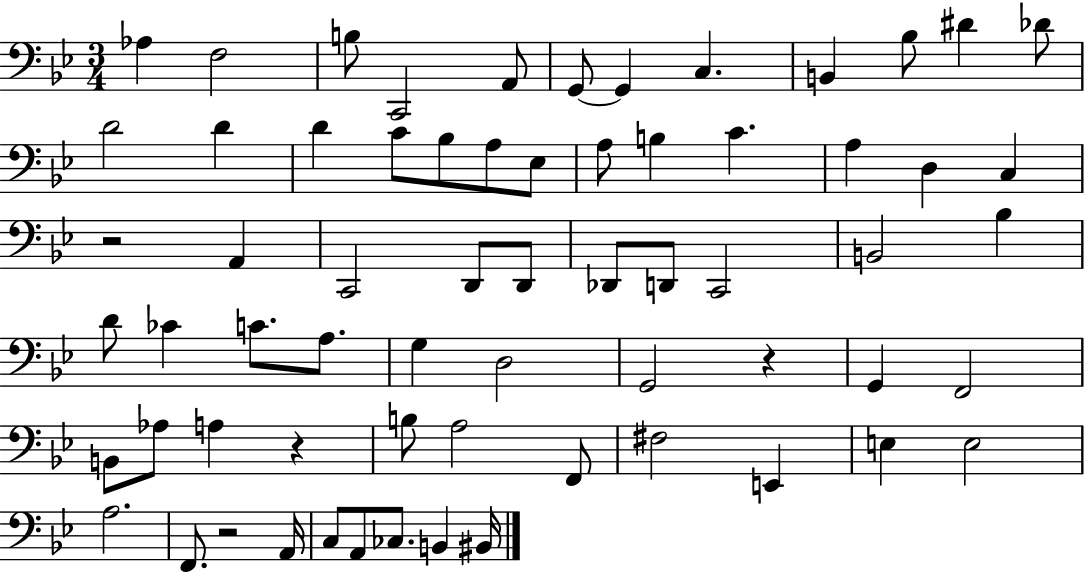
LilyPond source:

{
  \clef bass
  \numericTimeSignature
  \time 3/4
  \key bes \major
  aes4 f2 | b8 c,2 a,8 | g,8~ g,4 c4. | b,4 bes8 dis'4 des'8 | \break d'2 d'4 | d'4 c'8 bes8 a8 ees8 | a8 b4 c'4. | a4 d4 c4 | \break r2 a,4 | c,2 d,8 d,8 | des,8 d,8 c,2 | b,2 bes4 | \break d'8 ces'4 c'8. a8. | g4 d2 | g,2 r4 | g,4 f,2 | \break b,8 aes8 a4 r4 | b8 a2 f,8 | fis2 e,4 | e4 e2 | \break a2. | f,8. r2 a,16 | c8 a,8 ces8. b,4 bis,16 | \bar "|."
}